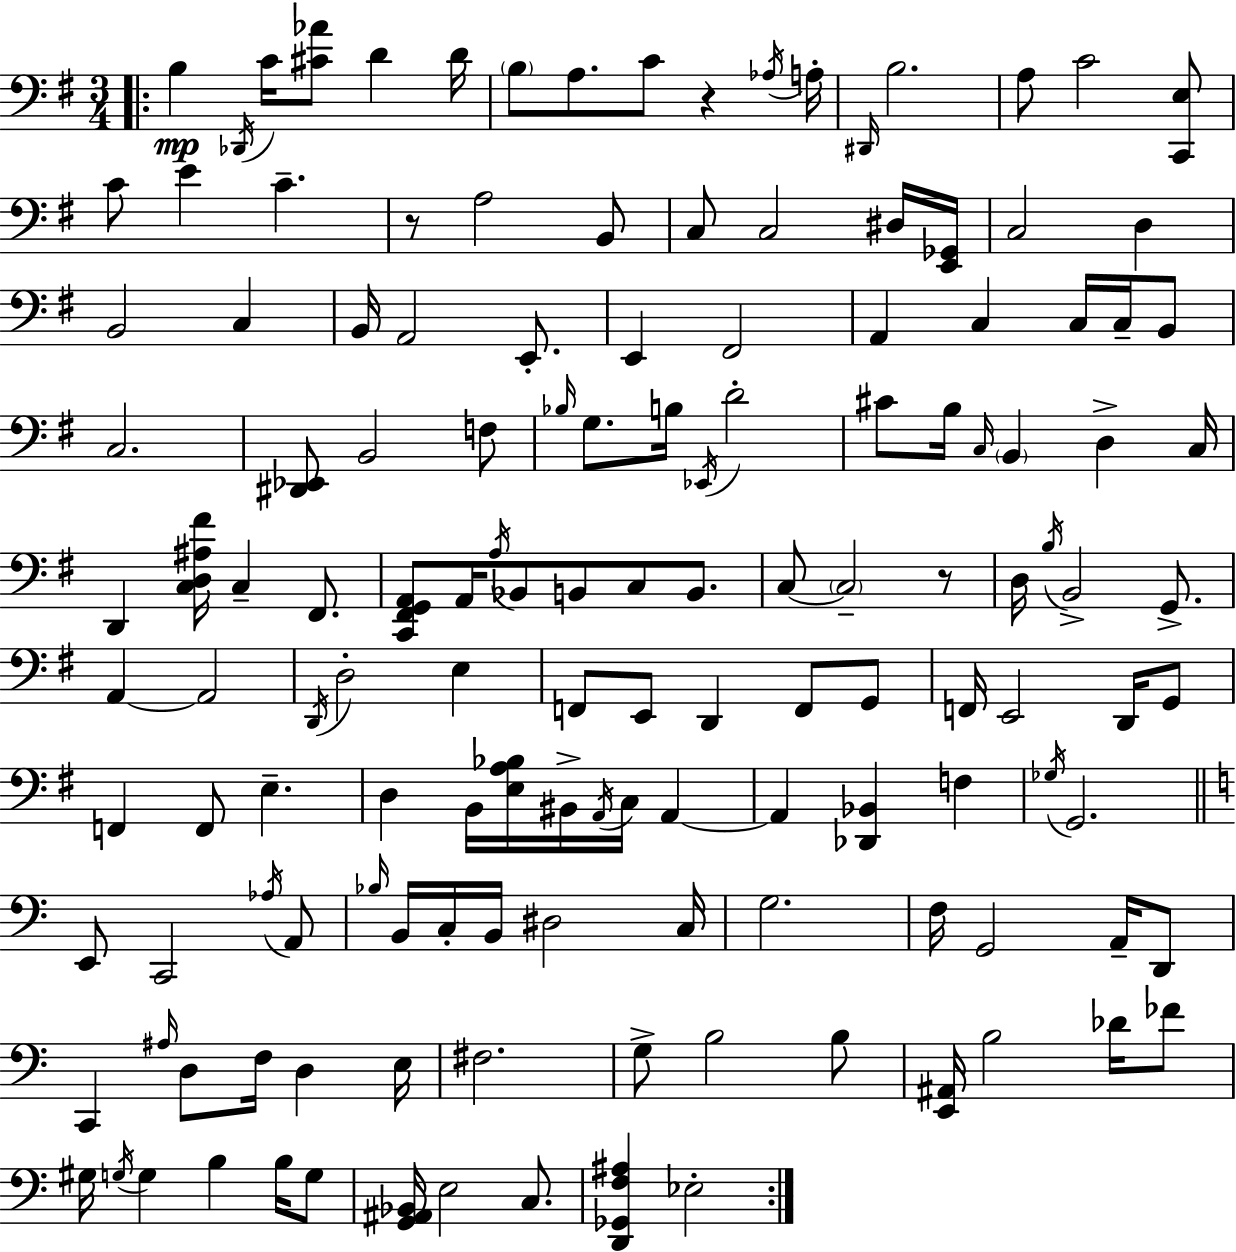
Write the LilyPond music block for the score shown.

{
  \clef bass
  \numericTimeSignature
  \time 3/4
  \key e \minor
  \repeat volta 2 { \bar ".|:" b4\mp \acciaccatura { des,16 } c'16 <cis' aes'>8 d'4 d'16 | \parenthesize b8 a8. c'8 r4 \acciaccatura { aes16 } a16-. | \grace { dis,16 } b2. | a8 c'2 <c, e>8 | \break c'8 e'4 c'4.-- | r8 a2 b,8 | c8 c2 dis16 <e, ges,>16 | c2 d4 | \break b,2 c4 | b,16 a,2 e,8.-. | e,4 fis,2 | a,4 c4 c16 c16-- b,8 | \break c2. | <dis, ees,>8 b,2 f8 | \grace { bes16 } g8. b16 \acciaccatura { ees,16 } d'2-. | cis'8 b16 \grace { c16 } \parenthesize b,4 d4-> c16 | \break d,4 <c d ais fis'>16 c4-- fis,8. | <c, fis, g, a,>8 a,16 \acciaccatura { a16 } bes,8 b,8 c8 b,8. | c8~ \parenthesize c2-- r8 | d16 \acciaccatura { b16 } b,2-> g,8.-> | \break a,4~ a,2 | \acciaccatura { d,16 } d2-. e4 | f,8 e,8 d,4 f,8 g,8 | f,16 e,2 d,16 g,8 | \break f,4 f,8 e4.-- | d4 b,16 <e a bes>16 bis,16-> \acciaccatura { a,16 } c16 a,4~ | a,4 <des, bes,>4 f4 | \acciaccatura { ges16 } g,2. | \break \bar "||" \break \key c \major e,8 c,2 \acciaccatura { aes16 } a,8 | \grace { bes16 } b,16 c16-. b,16 dis2 c16 | g2. | f16 g,2 a,16-- d,8 | \break c,4 \grace { ais16 } d8 f16 d4 e16 | fis2. | g8-> b2 b8 | <e, ais,>16 b2 des'16 fes'8 | \break gis16 \acciaccatura { g16 } g4 b4 b16 g8 | <g, ais, bes,>16 e2 c8. | <d, ges, f ais>4 ees2-. | }
}